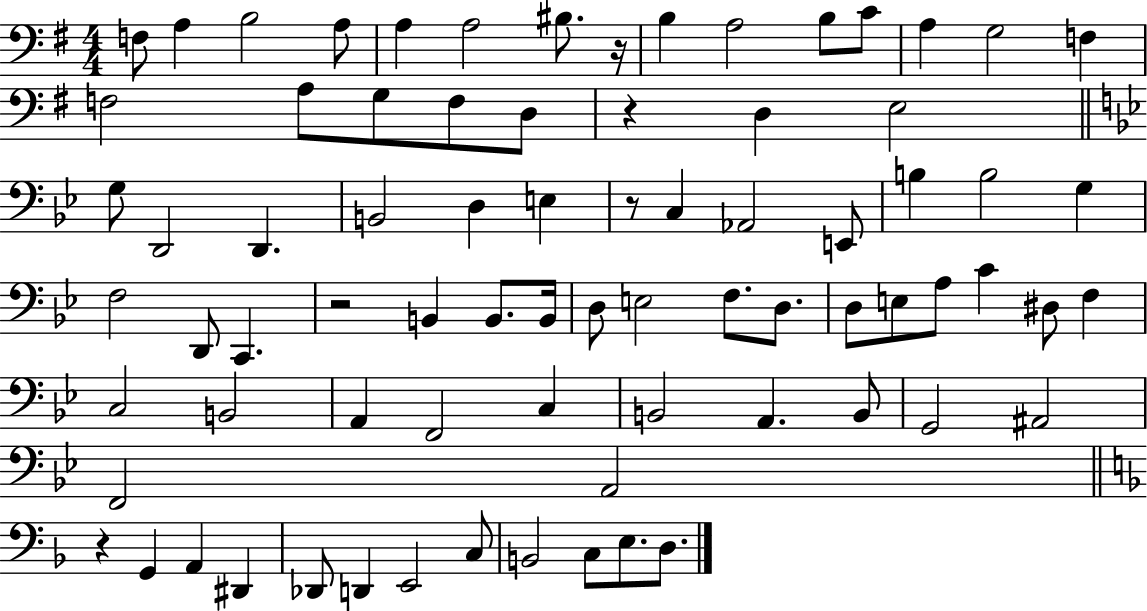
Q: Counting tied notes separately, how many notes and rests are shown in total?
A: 77